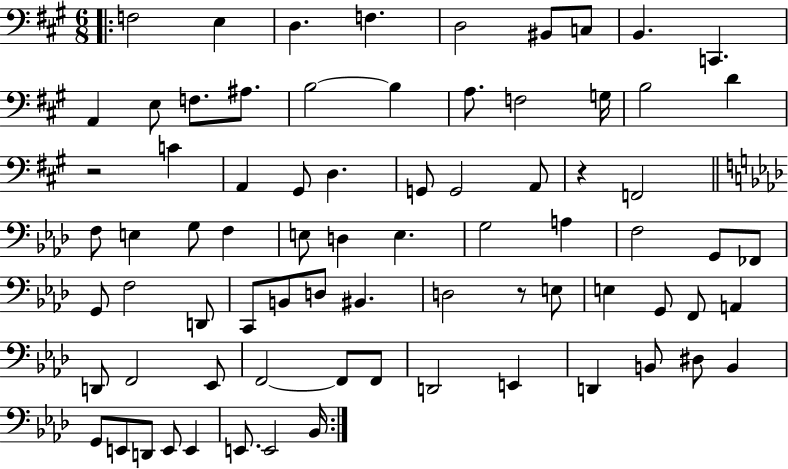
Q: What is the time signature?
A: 6/8